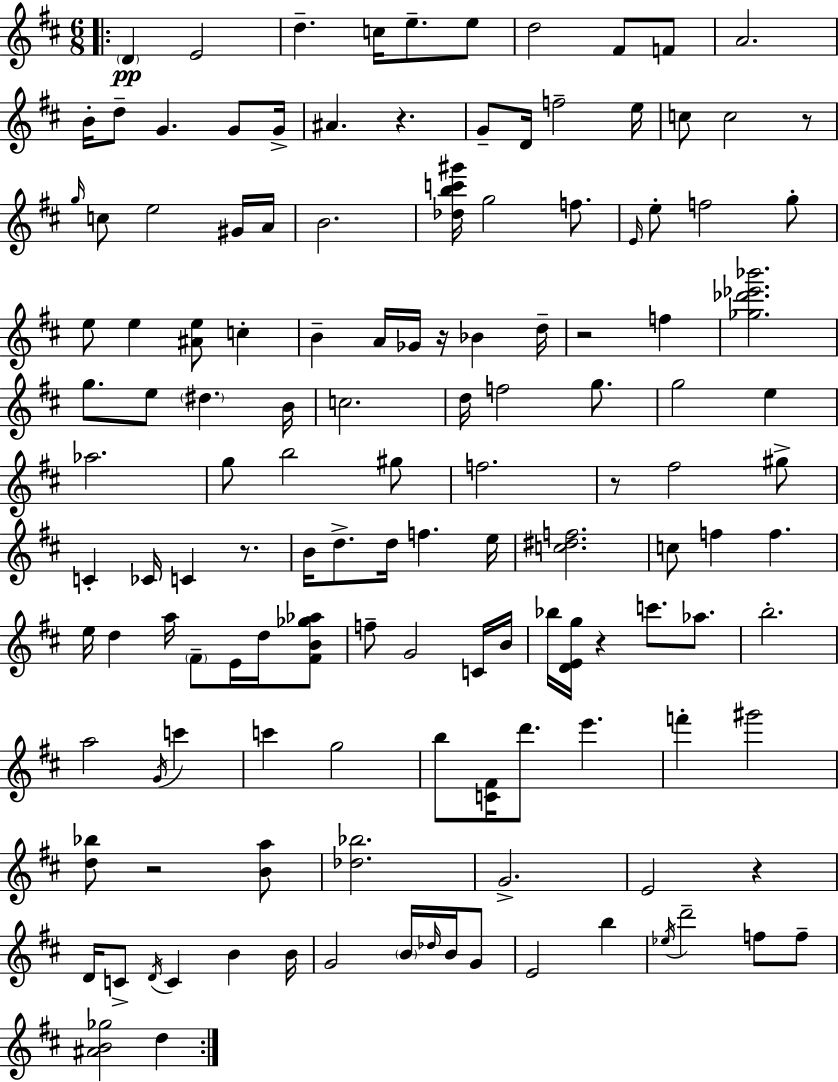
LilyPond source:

{
  \clef treble
  \numericTimeSignature
  \time 6/8
  \key d \major
  \repeat volta 2 { \bar ".|:" \parenthesize d'4\pp e'2 | d''4.-- c''16 e''8.-- e''8 | d''2 fis'8 f'8 | a'2. | \break b'16-. d''8-- g'4. g'8 g'16-> | ais'4. r4. | g'8-- d'16 f''2-- e''16 | c''8 c''2 r8 | \break \grace { g''16 } c''8 e''2 gis'16 a'16 | b'2. | <des'' b'' c''' gis'''>16 g''2 f''8. | \grace { e'16 } e''8-. f''2 g''8-. | \break e''8 e''4 <ais' e''>8 c''4-. | b'4-- a'16 ges'16 r16 bes'4 d''16-- | r2 f''4 | <ges'' des''' ees''' bes'''>2. | \break g''8. e''8 \parenthesize dis''4. b'16 | c''2. | d''16 f''2 g''8. | g''2 e''4 | \break aes''2. | g''8 b''2 gis''8 | f''2. | r8 fis''2 gis''8-> | \break c'4-. ces'16 c'4 r8. | b'16 d''8.-> d''16 f''4. e''16 | <c'' dis'' f''>2. | c''8 f''4 f''4. | \break e''16 d''4 a''16 \parenthesize fis'8-- e'16 d''16 <fis' b' ges'' aes''>8 | f''8-- g'2 c'16 b'16 | bes''16 <d' e' g''>16 r4 c'''8. aes''8. | b''2.-. | \break a''2 \acciaccatura { g'16 } c'''4 | c'''4 g''2 | b''8 <c' fis'>16 d'''8. e'''4. | f'''4-. gis'''2 | \break <d'' bes''>8 r2 <b' a''>8 | <des'' bes''>2. | g'2.-> | e'2 r4 | \break d'16 c'8-> \acciaccatura { d'16 } c'4 b'4 b'16 | g'2 \parenthesize b'16 \grace { des''16 } b'16 g'8 | e'2 b''4 | \acciaccatura { ees''16 } d'''2-- f''8 f''8-- | \break <ais' b' ges''>2 d''4 | }
}